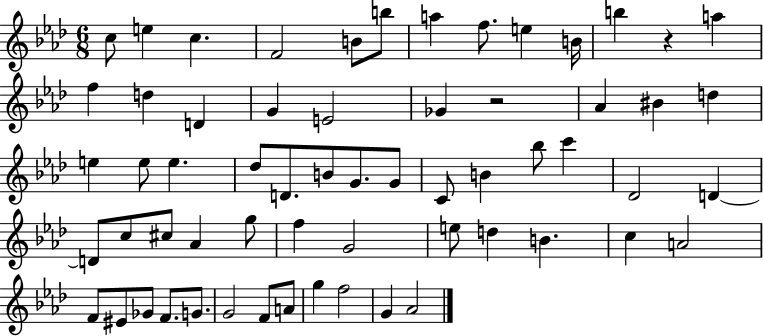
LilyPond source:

{
  \clef treble
  \numericTimeSignature
  \time 6/8
  \key aes \major
  c''8 e''4 c''4. | f'2 b'8 b''8 | a''4 f''8. e''4 b'16 | b''4 r4 a''4 | \break f''4 d''4 d'4 | g'4 e'2 | ges'4 r2 | aes'4 bis'4 d''4 | \break e''4 e''8 e''4. | des''8 d'8. b'8 g'8. g'8 | c'8 b'4 bes''8 c'''4 | des'2 d'4~ | \break d'8 c''8 cis''8 aes'4 g''8 | f''4 g'2 | e''8 d''4 b'4. | c''4 a'2 | \break f'8 eis'8 ges'8 f'8. g'8. | g'2 f'8 a'8 | g''4 f''2 | g'4 aes'2 | \break \bar "|."
}